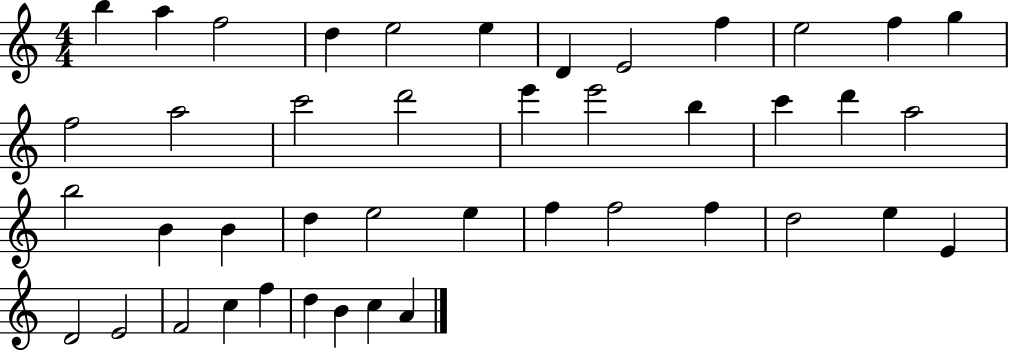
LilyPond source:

{
  \clef treble
  \numericTimeSignature
  \time 4/4
  \key c \major
  b''4 a''4 f''2 | d''4 e''2 e''4 | d'4 e'2 f''4 | e''2 f''4 g''4 | \break f''2 a''2 | c'''2 d'''2 | e'''4 e'''2 b''4 | c'''4 d'''4 a''2 | \break b''2 b'4 b'4 | d''4 e''2 e''4 | f''4 f''2 f''4 | d''2 e''4 e'4 | \break d'2 e'2 | f'2 c''4 f''4 | d''4 b'4 c''4 a'4 | \bar "|."
}